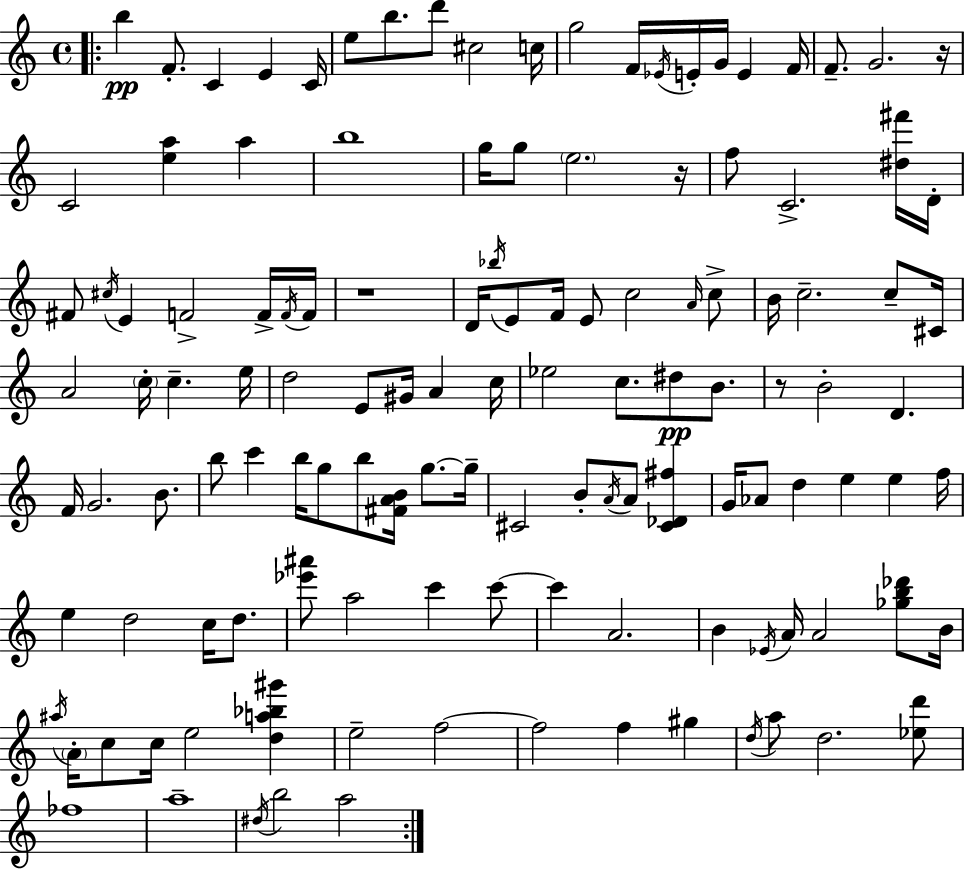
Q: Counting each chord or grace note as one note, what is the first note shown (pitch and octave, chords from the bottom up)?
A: B5